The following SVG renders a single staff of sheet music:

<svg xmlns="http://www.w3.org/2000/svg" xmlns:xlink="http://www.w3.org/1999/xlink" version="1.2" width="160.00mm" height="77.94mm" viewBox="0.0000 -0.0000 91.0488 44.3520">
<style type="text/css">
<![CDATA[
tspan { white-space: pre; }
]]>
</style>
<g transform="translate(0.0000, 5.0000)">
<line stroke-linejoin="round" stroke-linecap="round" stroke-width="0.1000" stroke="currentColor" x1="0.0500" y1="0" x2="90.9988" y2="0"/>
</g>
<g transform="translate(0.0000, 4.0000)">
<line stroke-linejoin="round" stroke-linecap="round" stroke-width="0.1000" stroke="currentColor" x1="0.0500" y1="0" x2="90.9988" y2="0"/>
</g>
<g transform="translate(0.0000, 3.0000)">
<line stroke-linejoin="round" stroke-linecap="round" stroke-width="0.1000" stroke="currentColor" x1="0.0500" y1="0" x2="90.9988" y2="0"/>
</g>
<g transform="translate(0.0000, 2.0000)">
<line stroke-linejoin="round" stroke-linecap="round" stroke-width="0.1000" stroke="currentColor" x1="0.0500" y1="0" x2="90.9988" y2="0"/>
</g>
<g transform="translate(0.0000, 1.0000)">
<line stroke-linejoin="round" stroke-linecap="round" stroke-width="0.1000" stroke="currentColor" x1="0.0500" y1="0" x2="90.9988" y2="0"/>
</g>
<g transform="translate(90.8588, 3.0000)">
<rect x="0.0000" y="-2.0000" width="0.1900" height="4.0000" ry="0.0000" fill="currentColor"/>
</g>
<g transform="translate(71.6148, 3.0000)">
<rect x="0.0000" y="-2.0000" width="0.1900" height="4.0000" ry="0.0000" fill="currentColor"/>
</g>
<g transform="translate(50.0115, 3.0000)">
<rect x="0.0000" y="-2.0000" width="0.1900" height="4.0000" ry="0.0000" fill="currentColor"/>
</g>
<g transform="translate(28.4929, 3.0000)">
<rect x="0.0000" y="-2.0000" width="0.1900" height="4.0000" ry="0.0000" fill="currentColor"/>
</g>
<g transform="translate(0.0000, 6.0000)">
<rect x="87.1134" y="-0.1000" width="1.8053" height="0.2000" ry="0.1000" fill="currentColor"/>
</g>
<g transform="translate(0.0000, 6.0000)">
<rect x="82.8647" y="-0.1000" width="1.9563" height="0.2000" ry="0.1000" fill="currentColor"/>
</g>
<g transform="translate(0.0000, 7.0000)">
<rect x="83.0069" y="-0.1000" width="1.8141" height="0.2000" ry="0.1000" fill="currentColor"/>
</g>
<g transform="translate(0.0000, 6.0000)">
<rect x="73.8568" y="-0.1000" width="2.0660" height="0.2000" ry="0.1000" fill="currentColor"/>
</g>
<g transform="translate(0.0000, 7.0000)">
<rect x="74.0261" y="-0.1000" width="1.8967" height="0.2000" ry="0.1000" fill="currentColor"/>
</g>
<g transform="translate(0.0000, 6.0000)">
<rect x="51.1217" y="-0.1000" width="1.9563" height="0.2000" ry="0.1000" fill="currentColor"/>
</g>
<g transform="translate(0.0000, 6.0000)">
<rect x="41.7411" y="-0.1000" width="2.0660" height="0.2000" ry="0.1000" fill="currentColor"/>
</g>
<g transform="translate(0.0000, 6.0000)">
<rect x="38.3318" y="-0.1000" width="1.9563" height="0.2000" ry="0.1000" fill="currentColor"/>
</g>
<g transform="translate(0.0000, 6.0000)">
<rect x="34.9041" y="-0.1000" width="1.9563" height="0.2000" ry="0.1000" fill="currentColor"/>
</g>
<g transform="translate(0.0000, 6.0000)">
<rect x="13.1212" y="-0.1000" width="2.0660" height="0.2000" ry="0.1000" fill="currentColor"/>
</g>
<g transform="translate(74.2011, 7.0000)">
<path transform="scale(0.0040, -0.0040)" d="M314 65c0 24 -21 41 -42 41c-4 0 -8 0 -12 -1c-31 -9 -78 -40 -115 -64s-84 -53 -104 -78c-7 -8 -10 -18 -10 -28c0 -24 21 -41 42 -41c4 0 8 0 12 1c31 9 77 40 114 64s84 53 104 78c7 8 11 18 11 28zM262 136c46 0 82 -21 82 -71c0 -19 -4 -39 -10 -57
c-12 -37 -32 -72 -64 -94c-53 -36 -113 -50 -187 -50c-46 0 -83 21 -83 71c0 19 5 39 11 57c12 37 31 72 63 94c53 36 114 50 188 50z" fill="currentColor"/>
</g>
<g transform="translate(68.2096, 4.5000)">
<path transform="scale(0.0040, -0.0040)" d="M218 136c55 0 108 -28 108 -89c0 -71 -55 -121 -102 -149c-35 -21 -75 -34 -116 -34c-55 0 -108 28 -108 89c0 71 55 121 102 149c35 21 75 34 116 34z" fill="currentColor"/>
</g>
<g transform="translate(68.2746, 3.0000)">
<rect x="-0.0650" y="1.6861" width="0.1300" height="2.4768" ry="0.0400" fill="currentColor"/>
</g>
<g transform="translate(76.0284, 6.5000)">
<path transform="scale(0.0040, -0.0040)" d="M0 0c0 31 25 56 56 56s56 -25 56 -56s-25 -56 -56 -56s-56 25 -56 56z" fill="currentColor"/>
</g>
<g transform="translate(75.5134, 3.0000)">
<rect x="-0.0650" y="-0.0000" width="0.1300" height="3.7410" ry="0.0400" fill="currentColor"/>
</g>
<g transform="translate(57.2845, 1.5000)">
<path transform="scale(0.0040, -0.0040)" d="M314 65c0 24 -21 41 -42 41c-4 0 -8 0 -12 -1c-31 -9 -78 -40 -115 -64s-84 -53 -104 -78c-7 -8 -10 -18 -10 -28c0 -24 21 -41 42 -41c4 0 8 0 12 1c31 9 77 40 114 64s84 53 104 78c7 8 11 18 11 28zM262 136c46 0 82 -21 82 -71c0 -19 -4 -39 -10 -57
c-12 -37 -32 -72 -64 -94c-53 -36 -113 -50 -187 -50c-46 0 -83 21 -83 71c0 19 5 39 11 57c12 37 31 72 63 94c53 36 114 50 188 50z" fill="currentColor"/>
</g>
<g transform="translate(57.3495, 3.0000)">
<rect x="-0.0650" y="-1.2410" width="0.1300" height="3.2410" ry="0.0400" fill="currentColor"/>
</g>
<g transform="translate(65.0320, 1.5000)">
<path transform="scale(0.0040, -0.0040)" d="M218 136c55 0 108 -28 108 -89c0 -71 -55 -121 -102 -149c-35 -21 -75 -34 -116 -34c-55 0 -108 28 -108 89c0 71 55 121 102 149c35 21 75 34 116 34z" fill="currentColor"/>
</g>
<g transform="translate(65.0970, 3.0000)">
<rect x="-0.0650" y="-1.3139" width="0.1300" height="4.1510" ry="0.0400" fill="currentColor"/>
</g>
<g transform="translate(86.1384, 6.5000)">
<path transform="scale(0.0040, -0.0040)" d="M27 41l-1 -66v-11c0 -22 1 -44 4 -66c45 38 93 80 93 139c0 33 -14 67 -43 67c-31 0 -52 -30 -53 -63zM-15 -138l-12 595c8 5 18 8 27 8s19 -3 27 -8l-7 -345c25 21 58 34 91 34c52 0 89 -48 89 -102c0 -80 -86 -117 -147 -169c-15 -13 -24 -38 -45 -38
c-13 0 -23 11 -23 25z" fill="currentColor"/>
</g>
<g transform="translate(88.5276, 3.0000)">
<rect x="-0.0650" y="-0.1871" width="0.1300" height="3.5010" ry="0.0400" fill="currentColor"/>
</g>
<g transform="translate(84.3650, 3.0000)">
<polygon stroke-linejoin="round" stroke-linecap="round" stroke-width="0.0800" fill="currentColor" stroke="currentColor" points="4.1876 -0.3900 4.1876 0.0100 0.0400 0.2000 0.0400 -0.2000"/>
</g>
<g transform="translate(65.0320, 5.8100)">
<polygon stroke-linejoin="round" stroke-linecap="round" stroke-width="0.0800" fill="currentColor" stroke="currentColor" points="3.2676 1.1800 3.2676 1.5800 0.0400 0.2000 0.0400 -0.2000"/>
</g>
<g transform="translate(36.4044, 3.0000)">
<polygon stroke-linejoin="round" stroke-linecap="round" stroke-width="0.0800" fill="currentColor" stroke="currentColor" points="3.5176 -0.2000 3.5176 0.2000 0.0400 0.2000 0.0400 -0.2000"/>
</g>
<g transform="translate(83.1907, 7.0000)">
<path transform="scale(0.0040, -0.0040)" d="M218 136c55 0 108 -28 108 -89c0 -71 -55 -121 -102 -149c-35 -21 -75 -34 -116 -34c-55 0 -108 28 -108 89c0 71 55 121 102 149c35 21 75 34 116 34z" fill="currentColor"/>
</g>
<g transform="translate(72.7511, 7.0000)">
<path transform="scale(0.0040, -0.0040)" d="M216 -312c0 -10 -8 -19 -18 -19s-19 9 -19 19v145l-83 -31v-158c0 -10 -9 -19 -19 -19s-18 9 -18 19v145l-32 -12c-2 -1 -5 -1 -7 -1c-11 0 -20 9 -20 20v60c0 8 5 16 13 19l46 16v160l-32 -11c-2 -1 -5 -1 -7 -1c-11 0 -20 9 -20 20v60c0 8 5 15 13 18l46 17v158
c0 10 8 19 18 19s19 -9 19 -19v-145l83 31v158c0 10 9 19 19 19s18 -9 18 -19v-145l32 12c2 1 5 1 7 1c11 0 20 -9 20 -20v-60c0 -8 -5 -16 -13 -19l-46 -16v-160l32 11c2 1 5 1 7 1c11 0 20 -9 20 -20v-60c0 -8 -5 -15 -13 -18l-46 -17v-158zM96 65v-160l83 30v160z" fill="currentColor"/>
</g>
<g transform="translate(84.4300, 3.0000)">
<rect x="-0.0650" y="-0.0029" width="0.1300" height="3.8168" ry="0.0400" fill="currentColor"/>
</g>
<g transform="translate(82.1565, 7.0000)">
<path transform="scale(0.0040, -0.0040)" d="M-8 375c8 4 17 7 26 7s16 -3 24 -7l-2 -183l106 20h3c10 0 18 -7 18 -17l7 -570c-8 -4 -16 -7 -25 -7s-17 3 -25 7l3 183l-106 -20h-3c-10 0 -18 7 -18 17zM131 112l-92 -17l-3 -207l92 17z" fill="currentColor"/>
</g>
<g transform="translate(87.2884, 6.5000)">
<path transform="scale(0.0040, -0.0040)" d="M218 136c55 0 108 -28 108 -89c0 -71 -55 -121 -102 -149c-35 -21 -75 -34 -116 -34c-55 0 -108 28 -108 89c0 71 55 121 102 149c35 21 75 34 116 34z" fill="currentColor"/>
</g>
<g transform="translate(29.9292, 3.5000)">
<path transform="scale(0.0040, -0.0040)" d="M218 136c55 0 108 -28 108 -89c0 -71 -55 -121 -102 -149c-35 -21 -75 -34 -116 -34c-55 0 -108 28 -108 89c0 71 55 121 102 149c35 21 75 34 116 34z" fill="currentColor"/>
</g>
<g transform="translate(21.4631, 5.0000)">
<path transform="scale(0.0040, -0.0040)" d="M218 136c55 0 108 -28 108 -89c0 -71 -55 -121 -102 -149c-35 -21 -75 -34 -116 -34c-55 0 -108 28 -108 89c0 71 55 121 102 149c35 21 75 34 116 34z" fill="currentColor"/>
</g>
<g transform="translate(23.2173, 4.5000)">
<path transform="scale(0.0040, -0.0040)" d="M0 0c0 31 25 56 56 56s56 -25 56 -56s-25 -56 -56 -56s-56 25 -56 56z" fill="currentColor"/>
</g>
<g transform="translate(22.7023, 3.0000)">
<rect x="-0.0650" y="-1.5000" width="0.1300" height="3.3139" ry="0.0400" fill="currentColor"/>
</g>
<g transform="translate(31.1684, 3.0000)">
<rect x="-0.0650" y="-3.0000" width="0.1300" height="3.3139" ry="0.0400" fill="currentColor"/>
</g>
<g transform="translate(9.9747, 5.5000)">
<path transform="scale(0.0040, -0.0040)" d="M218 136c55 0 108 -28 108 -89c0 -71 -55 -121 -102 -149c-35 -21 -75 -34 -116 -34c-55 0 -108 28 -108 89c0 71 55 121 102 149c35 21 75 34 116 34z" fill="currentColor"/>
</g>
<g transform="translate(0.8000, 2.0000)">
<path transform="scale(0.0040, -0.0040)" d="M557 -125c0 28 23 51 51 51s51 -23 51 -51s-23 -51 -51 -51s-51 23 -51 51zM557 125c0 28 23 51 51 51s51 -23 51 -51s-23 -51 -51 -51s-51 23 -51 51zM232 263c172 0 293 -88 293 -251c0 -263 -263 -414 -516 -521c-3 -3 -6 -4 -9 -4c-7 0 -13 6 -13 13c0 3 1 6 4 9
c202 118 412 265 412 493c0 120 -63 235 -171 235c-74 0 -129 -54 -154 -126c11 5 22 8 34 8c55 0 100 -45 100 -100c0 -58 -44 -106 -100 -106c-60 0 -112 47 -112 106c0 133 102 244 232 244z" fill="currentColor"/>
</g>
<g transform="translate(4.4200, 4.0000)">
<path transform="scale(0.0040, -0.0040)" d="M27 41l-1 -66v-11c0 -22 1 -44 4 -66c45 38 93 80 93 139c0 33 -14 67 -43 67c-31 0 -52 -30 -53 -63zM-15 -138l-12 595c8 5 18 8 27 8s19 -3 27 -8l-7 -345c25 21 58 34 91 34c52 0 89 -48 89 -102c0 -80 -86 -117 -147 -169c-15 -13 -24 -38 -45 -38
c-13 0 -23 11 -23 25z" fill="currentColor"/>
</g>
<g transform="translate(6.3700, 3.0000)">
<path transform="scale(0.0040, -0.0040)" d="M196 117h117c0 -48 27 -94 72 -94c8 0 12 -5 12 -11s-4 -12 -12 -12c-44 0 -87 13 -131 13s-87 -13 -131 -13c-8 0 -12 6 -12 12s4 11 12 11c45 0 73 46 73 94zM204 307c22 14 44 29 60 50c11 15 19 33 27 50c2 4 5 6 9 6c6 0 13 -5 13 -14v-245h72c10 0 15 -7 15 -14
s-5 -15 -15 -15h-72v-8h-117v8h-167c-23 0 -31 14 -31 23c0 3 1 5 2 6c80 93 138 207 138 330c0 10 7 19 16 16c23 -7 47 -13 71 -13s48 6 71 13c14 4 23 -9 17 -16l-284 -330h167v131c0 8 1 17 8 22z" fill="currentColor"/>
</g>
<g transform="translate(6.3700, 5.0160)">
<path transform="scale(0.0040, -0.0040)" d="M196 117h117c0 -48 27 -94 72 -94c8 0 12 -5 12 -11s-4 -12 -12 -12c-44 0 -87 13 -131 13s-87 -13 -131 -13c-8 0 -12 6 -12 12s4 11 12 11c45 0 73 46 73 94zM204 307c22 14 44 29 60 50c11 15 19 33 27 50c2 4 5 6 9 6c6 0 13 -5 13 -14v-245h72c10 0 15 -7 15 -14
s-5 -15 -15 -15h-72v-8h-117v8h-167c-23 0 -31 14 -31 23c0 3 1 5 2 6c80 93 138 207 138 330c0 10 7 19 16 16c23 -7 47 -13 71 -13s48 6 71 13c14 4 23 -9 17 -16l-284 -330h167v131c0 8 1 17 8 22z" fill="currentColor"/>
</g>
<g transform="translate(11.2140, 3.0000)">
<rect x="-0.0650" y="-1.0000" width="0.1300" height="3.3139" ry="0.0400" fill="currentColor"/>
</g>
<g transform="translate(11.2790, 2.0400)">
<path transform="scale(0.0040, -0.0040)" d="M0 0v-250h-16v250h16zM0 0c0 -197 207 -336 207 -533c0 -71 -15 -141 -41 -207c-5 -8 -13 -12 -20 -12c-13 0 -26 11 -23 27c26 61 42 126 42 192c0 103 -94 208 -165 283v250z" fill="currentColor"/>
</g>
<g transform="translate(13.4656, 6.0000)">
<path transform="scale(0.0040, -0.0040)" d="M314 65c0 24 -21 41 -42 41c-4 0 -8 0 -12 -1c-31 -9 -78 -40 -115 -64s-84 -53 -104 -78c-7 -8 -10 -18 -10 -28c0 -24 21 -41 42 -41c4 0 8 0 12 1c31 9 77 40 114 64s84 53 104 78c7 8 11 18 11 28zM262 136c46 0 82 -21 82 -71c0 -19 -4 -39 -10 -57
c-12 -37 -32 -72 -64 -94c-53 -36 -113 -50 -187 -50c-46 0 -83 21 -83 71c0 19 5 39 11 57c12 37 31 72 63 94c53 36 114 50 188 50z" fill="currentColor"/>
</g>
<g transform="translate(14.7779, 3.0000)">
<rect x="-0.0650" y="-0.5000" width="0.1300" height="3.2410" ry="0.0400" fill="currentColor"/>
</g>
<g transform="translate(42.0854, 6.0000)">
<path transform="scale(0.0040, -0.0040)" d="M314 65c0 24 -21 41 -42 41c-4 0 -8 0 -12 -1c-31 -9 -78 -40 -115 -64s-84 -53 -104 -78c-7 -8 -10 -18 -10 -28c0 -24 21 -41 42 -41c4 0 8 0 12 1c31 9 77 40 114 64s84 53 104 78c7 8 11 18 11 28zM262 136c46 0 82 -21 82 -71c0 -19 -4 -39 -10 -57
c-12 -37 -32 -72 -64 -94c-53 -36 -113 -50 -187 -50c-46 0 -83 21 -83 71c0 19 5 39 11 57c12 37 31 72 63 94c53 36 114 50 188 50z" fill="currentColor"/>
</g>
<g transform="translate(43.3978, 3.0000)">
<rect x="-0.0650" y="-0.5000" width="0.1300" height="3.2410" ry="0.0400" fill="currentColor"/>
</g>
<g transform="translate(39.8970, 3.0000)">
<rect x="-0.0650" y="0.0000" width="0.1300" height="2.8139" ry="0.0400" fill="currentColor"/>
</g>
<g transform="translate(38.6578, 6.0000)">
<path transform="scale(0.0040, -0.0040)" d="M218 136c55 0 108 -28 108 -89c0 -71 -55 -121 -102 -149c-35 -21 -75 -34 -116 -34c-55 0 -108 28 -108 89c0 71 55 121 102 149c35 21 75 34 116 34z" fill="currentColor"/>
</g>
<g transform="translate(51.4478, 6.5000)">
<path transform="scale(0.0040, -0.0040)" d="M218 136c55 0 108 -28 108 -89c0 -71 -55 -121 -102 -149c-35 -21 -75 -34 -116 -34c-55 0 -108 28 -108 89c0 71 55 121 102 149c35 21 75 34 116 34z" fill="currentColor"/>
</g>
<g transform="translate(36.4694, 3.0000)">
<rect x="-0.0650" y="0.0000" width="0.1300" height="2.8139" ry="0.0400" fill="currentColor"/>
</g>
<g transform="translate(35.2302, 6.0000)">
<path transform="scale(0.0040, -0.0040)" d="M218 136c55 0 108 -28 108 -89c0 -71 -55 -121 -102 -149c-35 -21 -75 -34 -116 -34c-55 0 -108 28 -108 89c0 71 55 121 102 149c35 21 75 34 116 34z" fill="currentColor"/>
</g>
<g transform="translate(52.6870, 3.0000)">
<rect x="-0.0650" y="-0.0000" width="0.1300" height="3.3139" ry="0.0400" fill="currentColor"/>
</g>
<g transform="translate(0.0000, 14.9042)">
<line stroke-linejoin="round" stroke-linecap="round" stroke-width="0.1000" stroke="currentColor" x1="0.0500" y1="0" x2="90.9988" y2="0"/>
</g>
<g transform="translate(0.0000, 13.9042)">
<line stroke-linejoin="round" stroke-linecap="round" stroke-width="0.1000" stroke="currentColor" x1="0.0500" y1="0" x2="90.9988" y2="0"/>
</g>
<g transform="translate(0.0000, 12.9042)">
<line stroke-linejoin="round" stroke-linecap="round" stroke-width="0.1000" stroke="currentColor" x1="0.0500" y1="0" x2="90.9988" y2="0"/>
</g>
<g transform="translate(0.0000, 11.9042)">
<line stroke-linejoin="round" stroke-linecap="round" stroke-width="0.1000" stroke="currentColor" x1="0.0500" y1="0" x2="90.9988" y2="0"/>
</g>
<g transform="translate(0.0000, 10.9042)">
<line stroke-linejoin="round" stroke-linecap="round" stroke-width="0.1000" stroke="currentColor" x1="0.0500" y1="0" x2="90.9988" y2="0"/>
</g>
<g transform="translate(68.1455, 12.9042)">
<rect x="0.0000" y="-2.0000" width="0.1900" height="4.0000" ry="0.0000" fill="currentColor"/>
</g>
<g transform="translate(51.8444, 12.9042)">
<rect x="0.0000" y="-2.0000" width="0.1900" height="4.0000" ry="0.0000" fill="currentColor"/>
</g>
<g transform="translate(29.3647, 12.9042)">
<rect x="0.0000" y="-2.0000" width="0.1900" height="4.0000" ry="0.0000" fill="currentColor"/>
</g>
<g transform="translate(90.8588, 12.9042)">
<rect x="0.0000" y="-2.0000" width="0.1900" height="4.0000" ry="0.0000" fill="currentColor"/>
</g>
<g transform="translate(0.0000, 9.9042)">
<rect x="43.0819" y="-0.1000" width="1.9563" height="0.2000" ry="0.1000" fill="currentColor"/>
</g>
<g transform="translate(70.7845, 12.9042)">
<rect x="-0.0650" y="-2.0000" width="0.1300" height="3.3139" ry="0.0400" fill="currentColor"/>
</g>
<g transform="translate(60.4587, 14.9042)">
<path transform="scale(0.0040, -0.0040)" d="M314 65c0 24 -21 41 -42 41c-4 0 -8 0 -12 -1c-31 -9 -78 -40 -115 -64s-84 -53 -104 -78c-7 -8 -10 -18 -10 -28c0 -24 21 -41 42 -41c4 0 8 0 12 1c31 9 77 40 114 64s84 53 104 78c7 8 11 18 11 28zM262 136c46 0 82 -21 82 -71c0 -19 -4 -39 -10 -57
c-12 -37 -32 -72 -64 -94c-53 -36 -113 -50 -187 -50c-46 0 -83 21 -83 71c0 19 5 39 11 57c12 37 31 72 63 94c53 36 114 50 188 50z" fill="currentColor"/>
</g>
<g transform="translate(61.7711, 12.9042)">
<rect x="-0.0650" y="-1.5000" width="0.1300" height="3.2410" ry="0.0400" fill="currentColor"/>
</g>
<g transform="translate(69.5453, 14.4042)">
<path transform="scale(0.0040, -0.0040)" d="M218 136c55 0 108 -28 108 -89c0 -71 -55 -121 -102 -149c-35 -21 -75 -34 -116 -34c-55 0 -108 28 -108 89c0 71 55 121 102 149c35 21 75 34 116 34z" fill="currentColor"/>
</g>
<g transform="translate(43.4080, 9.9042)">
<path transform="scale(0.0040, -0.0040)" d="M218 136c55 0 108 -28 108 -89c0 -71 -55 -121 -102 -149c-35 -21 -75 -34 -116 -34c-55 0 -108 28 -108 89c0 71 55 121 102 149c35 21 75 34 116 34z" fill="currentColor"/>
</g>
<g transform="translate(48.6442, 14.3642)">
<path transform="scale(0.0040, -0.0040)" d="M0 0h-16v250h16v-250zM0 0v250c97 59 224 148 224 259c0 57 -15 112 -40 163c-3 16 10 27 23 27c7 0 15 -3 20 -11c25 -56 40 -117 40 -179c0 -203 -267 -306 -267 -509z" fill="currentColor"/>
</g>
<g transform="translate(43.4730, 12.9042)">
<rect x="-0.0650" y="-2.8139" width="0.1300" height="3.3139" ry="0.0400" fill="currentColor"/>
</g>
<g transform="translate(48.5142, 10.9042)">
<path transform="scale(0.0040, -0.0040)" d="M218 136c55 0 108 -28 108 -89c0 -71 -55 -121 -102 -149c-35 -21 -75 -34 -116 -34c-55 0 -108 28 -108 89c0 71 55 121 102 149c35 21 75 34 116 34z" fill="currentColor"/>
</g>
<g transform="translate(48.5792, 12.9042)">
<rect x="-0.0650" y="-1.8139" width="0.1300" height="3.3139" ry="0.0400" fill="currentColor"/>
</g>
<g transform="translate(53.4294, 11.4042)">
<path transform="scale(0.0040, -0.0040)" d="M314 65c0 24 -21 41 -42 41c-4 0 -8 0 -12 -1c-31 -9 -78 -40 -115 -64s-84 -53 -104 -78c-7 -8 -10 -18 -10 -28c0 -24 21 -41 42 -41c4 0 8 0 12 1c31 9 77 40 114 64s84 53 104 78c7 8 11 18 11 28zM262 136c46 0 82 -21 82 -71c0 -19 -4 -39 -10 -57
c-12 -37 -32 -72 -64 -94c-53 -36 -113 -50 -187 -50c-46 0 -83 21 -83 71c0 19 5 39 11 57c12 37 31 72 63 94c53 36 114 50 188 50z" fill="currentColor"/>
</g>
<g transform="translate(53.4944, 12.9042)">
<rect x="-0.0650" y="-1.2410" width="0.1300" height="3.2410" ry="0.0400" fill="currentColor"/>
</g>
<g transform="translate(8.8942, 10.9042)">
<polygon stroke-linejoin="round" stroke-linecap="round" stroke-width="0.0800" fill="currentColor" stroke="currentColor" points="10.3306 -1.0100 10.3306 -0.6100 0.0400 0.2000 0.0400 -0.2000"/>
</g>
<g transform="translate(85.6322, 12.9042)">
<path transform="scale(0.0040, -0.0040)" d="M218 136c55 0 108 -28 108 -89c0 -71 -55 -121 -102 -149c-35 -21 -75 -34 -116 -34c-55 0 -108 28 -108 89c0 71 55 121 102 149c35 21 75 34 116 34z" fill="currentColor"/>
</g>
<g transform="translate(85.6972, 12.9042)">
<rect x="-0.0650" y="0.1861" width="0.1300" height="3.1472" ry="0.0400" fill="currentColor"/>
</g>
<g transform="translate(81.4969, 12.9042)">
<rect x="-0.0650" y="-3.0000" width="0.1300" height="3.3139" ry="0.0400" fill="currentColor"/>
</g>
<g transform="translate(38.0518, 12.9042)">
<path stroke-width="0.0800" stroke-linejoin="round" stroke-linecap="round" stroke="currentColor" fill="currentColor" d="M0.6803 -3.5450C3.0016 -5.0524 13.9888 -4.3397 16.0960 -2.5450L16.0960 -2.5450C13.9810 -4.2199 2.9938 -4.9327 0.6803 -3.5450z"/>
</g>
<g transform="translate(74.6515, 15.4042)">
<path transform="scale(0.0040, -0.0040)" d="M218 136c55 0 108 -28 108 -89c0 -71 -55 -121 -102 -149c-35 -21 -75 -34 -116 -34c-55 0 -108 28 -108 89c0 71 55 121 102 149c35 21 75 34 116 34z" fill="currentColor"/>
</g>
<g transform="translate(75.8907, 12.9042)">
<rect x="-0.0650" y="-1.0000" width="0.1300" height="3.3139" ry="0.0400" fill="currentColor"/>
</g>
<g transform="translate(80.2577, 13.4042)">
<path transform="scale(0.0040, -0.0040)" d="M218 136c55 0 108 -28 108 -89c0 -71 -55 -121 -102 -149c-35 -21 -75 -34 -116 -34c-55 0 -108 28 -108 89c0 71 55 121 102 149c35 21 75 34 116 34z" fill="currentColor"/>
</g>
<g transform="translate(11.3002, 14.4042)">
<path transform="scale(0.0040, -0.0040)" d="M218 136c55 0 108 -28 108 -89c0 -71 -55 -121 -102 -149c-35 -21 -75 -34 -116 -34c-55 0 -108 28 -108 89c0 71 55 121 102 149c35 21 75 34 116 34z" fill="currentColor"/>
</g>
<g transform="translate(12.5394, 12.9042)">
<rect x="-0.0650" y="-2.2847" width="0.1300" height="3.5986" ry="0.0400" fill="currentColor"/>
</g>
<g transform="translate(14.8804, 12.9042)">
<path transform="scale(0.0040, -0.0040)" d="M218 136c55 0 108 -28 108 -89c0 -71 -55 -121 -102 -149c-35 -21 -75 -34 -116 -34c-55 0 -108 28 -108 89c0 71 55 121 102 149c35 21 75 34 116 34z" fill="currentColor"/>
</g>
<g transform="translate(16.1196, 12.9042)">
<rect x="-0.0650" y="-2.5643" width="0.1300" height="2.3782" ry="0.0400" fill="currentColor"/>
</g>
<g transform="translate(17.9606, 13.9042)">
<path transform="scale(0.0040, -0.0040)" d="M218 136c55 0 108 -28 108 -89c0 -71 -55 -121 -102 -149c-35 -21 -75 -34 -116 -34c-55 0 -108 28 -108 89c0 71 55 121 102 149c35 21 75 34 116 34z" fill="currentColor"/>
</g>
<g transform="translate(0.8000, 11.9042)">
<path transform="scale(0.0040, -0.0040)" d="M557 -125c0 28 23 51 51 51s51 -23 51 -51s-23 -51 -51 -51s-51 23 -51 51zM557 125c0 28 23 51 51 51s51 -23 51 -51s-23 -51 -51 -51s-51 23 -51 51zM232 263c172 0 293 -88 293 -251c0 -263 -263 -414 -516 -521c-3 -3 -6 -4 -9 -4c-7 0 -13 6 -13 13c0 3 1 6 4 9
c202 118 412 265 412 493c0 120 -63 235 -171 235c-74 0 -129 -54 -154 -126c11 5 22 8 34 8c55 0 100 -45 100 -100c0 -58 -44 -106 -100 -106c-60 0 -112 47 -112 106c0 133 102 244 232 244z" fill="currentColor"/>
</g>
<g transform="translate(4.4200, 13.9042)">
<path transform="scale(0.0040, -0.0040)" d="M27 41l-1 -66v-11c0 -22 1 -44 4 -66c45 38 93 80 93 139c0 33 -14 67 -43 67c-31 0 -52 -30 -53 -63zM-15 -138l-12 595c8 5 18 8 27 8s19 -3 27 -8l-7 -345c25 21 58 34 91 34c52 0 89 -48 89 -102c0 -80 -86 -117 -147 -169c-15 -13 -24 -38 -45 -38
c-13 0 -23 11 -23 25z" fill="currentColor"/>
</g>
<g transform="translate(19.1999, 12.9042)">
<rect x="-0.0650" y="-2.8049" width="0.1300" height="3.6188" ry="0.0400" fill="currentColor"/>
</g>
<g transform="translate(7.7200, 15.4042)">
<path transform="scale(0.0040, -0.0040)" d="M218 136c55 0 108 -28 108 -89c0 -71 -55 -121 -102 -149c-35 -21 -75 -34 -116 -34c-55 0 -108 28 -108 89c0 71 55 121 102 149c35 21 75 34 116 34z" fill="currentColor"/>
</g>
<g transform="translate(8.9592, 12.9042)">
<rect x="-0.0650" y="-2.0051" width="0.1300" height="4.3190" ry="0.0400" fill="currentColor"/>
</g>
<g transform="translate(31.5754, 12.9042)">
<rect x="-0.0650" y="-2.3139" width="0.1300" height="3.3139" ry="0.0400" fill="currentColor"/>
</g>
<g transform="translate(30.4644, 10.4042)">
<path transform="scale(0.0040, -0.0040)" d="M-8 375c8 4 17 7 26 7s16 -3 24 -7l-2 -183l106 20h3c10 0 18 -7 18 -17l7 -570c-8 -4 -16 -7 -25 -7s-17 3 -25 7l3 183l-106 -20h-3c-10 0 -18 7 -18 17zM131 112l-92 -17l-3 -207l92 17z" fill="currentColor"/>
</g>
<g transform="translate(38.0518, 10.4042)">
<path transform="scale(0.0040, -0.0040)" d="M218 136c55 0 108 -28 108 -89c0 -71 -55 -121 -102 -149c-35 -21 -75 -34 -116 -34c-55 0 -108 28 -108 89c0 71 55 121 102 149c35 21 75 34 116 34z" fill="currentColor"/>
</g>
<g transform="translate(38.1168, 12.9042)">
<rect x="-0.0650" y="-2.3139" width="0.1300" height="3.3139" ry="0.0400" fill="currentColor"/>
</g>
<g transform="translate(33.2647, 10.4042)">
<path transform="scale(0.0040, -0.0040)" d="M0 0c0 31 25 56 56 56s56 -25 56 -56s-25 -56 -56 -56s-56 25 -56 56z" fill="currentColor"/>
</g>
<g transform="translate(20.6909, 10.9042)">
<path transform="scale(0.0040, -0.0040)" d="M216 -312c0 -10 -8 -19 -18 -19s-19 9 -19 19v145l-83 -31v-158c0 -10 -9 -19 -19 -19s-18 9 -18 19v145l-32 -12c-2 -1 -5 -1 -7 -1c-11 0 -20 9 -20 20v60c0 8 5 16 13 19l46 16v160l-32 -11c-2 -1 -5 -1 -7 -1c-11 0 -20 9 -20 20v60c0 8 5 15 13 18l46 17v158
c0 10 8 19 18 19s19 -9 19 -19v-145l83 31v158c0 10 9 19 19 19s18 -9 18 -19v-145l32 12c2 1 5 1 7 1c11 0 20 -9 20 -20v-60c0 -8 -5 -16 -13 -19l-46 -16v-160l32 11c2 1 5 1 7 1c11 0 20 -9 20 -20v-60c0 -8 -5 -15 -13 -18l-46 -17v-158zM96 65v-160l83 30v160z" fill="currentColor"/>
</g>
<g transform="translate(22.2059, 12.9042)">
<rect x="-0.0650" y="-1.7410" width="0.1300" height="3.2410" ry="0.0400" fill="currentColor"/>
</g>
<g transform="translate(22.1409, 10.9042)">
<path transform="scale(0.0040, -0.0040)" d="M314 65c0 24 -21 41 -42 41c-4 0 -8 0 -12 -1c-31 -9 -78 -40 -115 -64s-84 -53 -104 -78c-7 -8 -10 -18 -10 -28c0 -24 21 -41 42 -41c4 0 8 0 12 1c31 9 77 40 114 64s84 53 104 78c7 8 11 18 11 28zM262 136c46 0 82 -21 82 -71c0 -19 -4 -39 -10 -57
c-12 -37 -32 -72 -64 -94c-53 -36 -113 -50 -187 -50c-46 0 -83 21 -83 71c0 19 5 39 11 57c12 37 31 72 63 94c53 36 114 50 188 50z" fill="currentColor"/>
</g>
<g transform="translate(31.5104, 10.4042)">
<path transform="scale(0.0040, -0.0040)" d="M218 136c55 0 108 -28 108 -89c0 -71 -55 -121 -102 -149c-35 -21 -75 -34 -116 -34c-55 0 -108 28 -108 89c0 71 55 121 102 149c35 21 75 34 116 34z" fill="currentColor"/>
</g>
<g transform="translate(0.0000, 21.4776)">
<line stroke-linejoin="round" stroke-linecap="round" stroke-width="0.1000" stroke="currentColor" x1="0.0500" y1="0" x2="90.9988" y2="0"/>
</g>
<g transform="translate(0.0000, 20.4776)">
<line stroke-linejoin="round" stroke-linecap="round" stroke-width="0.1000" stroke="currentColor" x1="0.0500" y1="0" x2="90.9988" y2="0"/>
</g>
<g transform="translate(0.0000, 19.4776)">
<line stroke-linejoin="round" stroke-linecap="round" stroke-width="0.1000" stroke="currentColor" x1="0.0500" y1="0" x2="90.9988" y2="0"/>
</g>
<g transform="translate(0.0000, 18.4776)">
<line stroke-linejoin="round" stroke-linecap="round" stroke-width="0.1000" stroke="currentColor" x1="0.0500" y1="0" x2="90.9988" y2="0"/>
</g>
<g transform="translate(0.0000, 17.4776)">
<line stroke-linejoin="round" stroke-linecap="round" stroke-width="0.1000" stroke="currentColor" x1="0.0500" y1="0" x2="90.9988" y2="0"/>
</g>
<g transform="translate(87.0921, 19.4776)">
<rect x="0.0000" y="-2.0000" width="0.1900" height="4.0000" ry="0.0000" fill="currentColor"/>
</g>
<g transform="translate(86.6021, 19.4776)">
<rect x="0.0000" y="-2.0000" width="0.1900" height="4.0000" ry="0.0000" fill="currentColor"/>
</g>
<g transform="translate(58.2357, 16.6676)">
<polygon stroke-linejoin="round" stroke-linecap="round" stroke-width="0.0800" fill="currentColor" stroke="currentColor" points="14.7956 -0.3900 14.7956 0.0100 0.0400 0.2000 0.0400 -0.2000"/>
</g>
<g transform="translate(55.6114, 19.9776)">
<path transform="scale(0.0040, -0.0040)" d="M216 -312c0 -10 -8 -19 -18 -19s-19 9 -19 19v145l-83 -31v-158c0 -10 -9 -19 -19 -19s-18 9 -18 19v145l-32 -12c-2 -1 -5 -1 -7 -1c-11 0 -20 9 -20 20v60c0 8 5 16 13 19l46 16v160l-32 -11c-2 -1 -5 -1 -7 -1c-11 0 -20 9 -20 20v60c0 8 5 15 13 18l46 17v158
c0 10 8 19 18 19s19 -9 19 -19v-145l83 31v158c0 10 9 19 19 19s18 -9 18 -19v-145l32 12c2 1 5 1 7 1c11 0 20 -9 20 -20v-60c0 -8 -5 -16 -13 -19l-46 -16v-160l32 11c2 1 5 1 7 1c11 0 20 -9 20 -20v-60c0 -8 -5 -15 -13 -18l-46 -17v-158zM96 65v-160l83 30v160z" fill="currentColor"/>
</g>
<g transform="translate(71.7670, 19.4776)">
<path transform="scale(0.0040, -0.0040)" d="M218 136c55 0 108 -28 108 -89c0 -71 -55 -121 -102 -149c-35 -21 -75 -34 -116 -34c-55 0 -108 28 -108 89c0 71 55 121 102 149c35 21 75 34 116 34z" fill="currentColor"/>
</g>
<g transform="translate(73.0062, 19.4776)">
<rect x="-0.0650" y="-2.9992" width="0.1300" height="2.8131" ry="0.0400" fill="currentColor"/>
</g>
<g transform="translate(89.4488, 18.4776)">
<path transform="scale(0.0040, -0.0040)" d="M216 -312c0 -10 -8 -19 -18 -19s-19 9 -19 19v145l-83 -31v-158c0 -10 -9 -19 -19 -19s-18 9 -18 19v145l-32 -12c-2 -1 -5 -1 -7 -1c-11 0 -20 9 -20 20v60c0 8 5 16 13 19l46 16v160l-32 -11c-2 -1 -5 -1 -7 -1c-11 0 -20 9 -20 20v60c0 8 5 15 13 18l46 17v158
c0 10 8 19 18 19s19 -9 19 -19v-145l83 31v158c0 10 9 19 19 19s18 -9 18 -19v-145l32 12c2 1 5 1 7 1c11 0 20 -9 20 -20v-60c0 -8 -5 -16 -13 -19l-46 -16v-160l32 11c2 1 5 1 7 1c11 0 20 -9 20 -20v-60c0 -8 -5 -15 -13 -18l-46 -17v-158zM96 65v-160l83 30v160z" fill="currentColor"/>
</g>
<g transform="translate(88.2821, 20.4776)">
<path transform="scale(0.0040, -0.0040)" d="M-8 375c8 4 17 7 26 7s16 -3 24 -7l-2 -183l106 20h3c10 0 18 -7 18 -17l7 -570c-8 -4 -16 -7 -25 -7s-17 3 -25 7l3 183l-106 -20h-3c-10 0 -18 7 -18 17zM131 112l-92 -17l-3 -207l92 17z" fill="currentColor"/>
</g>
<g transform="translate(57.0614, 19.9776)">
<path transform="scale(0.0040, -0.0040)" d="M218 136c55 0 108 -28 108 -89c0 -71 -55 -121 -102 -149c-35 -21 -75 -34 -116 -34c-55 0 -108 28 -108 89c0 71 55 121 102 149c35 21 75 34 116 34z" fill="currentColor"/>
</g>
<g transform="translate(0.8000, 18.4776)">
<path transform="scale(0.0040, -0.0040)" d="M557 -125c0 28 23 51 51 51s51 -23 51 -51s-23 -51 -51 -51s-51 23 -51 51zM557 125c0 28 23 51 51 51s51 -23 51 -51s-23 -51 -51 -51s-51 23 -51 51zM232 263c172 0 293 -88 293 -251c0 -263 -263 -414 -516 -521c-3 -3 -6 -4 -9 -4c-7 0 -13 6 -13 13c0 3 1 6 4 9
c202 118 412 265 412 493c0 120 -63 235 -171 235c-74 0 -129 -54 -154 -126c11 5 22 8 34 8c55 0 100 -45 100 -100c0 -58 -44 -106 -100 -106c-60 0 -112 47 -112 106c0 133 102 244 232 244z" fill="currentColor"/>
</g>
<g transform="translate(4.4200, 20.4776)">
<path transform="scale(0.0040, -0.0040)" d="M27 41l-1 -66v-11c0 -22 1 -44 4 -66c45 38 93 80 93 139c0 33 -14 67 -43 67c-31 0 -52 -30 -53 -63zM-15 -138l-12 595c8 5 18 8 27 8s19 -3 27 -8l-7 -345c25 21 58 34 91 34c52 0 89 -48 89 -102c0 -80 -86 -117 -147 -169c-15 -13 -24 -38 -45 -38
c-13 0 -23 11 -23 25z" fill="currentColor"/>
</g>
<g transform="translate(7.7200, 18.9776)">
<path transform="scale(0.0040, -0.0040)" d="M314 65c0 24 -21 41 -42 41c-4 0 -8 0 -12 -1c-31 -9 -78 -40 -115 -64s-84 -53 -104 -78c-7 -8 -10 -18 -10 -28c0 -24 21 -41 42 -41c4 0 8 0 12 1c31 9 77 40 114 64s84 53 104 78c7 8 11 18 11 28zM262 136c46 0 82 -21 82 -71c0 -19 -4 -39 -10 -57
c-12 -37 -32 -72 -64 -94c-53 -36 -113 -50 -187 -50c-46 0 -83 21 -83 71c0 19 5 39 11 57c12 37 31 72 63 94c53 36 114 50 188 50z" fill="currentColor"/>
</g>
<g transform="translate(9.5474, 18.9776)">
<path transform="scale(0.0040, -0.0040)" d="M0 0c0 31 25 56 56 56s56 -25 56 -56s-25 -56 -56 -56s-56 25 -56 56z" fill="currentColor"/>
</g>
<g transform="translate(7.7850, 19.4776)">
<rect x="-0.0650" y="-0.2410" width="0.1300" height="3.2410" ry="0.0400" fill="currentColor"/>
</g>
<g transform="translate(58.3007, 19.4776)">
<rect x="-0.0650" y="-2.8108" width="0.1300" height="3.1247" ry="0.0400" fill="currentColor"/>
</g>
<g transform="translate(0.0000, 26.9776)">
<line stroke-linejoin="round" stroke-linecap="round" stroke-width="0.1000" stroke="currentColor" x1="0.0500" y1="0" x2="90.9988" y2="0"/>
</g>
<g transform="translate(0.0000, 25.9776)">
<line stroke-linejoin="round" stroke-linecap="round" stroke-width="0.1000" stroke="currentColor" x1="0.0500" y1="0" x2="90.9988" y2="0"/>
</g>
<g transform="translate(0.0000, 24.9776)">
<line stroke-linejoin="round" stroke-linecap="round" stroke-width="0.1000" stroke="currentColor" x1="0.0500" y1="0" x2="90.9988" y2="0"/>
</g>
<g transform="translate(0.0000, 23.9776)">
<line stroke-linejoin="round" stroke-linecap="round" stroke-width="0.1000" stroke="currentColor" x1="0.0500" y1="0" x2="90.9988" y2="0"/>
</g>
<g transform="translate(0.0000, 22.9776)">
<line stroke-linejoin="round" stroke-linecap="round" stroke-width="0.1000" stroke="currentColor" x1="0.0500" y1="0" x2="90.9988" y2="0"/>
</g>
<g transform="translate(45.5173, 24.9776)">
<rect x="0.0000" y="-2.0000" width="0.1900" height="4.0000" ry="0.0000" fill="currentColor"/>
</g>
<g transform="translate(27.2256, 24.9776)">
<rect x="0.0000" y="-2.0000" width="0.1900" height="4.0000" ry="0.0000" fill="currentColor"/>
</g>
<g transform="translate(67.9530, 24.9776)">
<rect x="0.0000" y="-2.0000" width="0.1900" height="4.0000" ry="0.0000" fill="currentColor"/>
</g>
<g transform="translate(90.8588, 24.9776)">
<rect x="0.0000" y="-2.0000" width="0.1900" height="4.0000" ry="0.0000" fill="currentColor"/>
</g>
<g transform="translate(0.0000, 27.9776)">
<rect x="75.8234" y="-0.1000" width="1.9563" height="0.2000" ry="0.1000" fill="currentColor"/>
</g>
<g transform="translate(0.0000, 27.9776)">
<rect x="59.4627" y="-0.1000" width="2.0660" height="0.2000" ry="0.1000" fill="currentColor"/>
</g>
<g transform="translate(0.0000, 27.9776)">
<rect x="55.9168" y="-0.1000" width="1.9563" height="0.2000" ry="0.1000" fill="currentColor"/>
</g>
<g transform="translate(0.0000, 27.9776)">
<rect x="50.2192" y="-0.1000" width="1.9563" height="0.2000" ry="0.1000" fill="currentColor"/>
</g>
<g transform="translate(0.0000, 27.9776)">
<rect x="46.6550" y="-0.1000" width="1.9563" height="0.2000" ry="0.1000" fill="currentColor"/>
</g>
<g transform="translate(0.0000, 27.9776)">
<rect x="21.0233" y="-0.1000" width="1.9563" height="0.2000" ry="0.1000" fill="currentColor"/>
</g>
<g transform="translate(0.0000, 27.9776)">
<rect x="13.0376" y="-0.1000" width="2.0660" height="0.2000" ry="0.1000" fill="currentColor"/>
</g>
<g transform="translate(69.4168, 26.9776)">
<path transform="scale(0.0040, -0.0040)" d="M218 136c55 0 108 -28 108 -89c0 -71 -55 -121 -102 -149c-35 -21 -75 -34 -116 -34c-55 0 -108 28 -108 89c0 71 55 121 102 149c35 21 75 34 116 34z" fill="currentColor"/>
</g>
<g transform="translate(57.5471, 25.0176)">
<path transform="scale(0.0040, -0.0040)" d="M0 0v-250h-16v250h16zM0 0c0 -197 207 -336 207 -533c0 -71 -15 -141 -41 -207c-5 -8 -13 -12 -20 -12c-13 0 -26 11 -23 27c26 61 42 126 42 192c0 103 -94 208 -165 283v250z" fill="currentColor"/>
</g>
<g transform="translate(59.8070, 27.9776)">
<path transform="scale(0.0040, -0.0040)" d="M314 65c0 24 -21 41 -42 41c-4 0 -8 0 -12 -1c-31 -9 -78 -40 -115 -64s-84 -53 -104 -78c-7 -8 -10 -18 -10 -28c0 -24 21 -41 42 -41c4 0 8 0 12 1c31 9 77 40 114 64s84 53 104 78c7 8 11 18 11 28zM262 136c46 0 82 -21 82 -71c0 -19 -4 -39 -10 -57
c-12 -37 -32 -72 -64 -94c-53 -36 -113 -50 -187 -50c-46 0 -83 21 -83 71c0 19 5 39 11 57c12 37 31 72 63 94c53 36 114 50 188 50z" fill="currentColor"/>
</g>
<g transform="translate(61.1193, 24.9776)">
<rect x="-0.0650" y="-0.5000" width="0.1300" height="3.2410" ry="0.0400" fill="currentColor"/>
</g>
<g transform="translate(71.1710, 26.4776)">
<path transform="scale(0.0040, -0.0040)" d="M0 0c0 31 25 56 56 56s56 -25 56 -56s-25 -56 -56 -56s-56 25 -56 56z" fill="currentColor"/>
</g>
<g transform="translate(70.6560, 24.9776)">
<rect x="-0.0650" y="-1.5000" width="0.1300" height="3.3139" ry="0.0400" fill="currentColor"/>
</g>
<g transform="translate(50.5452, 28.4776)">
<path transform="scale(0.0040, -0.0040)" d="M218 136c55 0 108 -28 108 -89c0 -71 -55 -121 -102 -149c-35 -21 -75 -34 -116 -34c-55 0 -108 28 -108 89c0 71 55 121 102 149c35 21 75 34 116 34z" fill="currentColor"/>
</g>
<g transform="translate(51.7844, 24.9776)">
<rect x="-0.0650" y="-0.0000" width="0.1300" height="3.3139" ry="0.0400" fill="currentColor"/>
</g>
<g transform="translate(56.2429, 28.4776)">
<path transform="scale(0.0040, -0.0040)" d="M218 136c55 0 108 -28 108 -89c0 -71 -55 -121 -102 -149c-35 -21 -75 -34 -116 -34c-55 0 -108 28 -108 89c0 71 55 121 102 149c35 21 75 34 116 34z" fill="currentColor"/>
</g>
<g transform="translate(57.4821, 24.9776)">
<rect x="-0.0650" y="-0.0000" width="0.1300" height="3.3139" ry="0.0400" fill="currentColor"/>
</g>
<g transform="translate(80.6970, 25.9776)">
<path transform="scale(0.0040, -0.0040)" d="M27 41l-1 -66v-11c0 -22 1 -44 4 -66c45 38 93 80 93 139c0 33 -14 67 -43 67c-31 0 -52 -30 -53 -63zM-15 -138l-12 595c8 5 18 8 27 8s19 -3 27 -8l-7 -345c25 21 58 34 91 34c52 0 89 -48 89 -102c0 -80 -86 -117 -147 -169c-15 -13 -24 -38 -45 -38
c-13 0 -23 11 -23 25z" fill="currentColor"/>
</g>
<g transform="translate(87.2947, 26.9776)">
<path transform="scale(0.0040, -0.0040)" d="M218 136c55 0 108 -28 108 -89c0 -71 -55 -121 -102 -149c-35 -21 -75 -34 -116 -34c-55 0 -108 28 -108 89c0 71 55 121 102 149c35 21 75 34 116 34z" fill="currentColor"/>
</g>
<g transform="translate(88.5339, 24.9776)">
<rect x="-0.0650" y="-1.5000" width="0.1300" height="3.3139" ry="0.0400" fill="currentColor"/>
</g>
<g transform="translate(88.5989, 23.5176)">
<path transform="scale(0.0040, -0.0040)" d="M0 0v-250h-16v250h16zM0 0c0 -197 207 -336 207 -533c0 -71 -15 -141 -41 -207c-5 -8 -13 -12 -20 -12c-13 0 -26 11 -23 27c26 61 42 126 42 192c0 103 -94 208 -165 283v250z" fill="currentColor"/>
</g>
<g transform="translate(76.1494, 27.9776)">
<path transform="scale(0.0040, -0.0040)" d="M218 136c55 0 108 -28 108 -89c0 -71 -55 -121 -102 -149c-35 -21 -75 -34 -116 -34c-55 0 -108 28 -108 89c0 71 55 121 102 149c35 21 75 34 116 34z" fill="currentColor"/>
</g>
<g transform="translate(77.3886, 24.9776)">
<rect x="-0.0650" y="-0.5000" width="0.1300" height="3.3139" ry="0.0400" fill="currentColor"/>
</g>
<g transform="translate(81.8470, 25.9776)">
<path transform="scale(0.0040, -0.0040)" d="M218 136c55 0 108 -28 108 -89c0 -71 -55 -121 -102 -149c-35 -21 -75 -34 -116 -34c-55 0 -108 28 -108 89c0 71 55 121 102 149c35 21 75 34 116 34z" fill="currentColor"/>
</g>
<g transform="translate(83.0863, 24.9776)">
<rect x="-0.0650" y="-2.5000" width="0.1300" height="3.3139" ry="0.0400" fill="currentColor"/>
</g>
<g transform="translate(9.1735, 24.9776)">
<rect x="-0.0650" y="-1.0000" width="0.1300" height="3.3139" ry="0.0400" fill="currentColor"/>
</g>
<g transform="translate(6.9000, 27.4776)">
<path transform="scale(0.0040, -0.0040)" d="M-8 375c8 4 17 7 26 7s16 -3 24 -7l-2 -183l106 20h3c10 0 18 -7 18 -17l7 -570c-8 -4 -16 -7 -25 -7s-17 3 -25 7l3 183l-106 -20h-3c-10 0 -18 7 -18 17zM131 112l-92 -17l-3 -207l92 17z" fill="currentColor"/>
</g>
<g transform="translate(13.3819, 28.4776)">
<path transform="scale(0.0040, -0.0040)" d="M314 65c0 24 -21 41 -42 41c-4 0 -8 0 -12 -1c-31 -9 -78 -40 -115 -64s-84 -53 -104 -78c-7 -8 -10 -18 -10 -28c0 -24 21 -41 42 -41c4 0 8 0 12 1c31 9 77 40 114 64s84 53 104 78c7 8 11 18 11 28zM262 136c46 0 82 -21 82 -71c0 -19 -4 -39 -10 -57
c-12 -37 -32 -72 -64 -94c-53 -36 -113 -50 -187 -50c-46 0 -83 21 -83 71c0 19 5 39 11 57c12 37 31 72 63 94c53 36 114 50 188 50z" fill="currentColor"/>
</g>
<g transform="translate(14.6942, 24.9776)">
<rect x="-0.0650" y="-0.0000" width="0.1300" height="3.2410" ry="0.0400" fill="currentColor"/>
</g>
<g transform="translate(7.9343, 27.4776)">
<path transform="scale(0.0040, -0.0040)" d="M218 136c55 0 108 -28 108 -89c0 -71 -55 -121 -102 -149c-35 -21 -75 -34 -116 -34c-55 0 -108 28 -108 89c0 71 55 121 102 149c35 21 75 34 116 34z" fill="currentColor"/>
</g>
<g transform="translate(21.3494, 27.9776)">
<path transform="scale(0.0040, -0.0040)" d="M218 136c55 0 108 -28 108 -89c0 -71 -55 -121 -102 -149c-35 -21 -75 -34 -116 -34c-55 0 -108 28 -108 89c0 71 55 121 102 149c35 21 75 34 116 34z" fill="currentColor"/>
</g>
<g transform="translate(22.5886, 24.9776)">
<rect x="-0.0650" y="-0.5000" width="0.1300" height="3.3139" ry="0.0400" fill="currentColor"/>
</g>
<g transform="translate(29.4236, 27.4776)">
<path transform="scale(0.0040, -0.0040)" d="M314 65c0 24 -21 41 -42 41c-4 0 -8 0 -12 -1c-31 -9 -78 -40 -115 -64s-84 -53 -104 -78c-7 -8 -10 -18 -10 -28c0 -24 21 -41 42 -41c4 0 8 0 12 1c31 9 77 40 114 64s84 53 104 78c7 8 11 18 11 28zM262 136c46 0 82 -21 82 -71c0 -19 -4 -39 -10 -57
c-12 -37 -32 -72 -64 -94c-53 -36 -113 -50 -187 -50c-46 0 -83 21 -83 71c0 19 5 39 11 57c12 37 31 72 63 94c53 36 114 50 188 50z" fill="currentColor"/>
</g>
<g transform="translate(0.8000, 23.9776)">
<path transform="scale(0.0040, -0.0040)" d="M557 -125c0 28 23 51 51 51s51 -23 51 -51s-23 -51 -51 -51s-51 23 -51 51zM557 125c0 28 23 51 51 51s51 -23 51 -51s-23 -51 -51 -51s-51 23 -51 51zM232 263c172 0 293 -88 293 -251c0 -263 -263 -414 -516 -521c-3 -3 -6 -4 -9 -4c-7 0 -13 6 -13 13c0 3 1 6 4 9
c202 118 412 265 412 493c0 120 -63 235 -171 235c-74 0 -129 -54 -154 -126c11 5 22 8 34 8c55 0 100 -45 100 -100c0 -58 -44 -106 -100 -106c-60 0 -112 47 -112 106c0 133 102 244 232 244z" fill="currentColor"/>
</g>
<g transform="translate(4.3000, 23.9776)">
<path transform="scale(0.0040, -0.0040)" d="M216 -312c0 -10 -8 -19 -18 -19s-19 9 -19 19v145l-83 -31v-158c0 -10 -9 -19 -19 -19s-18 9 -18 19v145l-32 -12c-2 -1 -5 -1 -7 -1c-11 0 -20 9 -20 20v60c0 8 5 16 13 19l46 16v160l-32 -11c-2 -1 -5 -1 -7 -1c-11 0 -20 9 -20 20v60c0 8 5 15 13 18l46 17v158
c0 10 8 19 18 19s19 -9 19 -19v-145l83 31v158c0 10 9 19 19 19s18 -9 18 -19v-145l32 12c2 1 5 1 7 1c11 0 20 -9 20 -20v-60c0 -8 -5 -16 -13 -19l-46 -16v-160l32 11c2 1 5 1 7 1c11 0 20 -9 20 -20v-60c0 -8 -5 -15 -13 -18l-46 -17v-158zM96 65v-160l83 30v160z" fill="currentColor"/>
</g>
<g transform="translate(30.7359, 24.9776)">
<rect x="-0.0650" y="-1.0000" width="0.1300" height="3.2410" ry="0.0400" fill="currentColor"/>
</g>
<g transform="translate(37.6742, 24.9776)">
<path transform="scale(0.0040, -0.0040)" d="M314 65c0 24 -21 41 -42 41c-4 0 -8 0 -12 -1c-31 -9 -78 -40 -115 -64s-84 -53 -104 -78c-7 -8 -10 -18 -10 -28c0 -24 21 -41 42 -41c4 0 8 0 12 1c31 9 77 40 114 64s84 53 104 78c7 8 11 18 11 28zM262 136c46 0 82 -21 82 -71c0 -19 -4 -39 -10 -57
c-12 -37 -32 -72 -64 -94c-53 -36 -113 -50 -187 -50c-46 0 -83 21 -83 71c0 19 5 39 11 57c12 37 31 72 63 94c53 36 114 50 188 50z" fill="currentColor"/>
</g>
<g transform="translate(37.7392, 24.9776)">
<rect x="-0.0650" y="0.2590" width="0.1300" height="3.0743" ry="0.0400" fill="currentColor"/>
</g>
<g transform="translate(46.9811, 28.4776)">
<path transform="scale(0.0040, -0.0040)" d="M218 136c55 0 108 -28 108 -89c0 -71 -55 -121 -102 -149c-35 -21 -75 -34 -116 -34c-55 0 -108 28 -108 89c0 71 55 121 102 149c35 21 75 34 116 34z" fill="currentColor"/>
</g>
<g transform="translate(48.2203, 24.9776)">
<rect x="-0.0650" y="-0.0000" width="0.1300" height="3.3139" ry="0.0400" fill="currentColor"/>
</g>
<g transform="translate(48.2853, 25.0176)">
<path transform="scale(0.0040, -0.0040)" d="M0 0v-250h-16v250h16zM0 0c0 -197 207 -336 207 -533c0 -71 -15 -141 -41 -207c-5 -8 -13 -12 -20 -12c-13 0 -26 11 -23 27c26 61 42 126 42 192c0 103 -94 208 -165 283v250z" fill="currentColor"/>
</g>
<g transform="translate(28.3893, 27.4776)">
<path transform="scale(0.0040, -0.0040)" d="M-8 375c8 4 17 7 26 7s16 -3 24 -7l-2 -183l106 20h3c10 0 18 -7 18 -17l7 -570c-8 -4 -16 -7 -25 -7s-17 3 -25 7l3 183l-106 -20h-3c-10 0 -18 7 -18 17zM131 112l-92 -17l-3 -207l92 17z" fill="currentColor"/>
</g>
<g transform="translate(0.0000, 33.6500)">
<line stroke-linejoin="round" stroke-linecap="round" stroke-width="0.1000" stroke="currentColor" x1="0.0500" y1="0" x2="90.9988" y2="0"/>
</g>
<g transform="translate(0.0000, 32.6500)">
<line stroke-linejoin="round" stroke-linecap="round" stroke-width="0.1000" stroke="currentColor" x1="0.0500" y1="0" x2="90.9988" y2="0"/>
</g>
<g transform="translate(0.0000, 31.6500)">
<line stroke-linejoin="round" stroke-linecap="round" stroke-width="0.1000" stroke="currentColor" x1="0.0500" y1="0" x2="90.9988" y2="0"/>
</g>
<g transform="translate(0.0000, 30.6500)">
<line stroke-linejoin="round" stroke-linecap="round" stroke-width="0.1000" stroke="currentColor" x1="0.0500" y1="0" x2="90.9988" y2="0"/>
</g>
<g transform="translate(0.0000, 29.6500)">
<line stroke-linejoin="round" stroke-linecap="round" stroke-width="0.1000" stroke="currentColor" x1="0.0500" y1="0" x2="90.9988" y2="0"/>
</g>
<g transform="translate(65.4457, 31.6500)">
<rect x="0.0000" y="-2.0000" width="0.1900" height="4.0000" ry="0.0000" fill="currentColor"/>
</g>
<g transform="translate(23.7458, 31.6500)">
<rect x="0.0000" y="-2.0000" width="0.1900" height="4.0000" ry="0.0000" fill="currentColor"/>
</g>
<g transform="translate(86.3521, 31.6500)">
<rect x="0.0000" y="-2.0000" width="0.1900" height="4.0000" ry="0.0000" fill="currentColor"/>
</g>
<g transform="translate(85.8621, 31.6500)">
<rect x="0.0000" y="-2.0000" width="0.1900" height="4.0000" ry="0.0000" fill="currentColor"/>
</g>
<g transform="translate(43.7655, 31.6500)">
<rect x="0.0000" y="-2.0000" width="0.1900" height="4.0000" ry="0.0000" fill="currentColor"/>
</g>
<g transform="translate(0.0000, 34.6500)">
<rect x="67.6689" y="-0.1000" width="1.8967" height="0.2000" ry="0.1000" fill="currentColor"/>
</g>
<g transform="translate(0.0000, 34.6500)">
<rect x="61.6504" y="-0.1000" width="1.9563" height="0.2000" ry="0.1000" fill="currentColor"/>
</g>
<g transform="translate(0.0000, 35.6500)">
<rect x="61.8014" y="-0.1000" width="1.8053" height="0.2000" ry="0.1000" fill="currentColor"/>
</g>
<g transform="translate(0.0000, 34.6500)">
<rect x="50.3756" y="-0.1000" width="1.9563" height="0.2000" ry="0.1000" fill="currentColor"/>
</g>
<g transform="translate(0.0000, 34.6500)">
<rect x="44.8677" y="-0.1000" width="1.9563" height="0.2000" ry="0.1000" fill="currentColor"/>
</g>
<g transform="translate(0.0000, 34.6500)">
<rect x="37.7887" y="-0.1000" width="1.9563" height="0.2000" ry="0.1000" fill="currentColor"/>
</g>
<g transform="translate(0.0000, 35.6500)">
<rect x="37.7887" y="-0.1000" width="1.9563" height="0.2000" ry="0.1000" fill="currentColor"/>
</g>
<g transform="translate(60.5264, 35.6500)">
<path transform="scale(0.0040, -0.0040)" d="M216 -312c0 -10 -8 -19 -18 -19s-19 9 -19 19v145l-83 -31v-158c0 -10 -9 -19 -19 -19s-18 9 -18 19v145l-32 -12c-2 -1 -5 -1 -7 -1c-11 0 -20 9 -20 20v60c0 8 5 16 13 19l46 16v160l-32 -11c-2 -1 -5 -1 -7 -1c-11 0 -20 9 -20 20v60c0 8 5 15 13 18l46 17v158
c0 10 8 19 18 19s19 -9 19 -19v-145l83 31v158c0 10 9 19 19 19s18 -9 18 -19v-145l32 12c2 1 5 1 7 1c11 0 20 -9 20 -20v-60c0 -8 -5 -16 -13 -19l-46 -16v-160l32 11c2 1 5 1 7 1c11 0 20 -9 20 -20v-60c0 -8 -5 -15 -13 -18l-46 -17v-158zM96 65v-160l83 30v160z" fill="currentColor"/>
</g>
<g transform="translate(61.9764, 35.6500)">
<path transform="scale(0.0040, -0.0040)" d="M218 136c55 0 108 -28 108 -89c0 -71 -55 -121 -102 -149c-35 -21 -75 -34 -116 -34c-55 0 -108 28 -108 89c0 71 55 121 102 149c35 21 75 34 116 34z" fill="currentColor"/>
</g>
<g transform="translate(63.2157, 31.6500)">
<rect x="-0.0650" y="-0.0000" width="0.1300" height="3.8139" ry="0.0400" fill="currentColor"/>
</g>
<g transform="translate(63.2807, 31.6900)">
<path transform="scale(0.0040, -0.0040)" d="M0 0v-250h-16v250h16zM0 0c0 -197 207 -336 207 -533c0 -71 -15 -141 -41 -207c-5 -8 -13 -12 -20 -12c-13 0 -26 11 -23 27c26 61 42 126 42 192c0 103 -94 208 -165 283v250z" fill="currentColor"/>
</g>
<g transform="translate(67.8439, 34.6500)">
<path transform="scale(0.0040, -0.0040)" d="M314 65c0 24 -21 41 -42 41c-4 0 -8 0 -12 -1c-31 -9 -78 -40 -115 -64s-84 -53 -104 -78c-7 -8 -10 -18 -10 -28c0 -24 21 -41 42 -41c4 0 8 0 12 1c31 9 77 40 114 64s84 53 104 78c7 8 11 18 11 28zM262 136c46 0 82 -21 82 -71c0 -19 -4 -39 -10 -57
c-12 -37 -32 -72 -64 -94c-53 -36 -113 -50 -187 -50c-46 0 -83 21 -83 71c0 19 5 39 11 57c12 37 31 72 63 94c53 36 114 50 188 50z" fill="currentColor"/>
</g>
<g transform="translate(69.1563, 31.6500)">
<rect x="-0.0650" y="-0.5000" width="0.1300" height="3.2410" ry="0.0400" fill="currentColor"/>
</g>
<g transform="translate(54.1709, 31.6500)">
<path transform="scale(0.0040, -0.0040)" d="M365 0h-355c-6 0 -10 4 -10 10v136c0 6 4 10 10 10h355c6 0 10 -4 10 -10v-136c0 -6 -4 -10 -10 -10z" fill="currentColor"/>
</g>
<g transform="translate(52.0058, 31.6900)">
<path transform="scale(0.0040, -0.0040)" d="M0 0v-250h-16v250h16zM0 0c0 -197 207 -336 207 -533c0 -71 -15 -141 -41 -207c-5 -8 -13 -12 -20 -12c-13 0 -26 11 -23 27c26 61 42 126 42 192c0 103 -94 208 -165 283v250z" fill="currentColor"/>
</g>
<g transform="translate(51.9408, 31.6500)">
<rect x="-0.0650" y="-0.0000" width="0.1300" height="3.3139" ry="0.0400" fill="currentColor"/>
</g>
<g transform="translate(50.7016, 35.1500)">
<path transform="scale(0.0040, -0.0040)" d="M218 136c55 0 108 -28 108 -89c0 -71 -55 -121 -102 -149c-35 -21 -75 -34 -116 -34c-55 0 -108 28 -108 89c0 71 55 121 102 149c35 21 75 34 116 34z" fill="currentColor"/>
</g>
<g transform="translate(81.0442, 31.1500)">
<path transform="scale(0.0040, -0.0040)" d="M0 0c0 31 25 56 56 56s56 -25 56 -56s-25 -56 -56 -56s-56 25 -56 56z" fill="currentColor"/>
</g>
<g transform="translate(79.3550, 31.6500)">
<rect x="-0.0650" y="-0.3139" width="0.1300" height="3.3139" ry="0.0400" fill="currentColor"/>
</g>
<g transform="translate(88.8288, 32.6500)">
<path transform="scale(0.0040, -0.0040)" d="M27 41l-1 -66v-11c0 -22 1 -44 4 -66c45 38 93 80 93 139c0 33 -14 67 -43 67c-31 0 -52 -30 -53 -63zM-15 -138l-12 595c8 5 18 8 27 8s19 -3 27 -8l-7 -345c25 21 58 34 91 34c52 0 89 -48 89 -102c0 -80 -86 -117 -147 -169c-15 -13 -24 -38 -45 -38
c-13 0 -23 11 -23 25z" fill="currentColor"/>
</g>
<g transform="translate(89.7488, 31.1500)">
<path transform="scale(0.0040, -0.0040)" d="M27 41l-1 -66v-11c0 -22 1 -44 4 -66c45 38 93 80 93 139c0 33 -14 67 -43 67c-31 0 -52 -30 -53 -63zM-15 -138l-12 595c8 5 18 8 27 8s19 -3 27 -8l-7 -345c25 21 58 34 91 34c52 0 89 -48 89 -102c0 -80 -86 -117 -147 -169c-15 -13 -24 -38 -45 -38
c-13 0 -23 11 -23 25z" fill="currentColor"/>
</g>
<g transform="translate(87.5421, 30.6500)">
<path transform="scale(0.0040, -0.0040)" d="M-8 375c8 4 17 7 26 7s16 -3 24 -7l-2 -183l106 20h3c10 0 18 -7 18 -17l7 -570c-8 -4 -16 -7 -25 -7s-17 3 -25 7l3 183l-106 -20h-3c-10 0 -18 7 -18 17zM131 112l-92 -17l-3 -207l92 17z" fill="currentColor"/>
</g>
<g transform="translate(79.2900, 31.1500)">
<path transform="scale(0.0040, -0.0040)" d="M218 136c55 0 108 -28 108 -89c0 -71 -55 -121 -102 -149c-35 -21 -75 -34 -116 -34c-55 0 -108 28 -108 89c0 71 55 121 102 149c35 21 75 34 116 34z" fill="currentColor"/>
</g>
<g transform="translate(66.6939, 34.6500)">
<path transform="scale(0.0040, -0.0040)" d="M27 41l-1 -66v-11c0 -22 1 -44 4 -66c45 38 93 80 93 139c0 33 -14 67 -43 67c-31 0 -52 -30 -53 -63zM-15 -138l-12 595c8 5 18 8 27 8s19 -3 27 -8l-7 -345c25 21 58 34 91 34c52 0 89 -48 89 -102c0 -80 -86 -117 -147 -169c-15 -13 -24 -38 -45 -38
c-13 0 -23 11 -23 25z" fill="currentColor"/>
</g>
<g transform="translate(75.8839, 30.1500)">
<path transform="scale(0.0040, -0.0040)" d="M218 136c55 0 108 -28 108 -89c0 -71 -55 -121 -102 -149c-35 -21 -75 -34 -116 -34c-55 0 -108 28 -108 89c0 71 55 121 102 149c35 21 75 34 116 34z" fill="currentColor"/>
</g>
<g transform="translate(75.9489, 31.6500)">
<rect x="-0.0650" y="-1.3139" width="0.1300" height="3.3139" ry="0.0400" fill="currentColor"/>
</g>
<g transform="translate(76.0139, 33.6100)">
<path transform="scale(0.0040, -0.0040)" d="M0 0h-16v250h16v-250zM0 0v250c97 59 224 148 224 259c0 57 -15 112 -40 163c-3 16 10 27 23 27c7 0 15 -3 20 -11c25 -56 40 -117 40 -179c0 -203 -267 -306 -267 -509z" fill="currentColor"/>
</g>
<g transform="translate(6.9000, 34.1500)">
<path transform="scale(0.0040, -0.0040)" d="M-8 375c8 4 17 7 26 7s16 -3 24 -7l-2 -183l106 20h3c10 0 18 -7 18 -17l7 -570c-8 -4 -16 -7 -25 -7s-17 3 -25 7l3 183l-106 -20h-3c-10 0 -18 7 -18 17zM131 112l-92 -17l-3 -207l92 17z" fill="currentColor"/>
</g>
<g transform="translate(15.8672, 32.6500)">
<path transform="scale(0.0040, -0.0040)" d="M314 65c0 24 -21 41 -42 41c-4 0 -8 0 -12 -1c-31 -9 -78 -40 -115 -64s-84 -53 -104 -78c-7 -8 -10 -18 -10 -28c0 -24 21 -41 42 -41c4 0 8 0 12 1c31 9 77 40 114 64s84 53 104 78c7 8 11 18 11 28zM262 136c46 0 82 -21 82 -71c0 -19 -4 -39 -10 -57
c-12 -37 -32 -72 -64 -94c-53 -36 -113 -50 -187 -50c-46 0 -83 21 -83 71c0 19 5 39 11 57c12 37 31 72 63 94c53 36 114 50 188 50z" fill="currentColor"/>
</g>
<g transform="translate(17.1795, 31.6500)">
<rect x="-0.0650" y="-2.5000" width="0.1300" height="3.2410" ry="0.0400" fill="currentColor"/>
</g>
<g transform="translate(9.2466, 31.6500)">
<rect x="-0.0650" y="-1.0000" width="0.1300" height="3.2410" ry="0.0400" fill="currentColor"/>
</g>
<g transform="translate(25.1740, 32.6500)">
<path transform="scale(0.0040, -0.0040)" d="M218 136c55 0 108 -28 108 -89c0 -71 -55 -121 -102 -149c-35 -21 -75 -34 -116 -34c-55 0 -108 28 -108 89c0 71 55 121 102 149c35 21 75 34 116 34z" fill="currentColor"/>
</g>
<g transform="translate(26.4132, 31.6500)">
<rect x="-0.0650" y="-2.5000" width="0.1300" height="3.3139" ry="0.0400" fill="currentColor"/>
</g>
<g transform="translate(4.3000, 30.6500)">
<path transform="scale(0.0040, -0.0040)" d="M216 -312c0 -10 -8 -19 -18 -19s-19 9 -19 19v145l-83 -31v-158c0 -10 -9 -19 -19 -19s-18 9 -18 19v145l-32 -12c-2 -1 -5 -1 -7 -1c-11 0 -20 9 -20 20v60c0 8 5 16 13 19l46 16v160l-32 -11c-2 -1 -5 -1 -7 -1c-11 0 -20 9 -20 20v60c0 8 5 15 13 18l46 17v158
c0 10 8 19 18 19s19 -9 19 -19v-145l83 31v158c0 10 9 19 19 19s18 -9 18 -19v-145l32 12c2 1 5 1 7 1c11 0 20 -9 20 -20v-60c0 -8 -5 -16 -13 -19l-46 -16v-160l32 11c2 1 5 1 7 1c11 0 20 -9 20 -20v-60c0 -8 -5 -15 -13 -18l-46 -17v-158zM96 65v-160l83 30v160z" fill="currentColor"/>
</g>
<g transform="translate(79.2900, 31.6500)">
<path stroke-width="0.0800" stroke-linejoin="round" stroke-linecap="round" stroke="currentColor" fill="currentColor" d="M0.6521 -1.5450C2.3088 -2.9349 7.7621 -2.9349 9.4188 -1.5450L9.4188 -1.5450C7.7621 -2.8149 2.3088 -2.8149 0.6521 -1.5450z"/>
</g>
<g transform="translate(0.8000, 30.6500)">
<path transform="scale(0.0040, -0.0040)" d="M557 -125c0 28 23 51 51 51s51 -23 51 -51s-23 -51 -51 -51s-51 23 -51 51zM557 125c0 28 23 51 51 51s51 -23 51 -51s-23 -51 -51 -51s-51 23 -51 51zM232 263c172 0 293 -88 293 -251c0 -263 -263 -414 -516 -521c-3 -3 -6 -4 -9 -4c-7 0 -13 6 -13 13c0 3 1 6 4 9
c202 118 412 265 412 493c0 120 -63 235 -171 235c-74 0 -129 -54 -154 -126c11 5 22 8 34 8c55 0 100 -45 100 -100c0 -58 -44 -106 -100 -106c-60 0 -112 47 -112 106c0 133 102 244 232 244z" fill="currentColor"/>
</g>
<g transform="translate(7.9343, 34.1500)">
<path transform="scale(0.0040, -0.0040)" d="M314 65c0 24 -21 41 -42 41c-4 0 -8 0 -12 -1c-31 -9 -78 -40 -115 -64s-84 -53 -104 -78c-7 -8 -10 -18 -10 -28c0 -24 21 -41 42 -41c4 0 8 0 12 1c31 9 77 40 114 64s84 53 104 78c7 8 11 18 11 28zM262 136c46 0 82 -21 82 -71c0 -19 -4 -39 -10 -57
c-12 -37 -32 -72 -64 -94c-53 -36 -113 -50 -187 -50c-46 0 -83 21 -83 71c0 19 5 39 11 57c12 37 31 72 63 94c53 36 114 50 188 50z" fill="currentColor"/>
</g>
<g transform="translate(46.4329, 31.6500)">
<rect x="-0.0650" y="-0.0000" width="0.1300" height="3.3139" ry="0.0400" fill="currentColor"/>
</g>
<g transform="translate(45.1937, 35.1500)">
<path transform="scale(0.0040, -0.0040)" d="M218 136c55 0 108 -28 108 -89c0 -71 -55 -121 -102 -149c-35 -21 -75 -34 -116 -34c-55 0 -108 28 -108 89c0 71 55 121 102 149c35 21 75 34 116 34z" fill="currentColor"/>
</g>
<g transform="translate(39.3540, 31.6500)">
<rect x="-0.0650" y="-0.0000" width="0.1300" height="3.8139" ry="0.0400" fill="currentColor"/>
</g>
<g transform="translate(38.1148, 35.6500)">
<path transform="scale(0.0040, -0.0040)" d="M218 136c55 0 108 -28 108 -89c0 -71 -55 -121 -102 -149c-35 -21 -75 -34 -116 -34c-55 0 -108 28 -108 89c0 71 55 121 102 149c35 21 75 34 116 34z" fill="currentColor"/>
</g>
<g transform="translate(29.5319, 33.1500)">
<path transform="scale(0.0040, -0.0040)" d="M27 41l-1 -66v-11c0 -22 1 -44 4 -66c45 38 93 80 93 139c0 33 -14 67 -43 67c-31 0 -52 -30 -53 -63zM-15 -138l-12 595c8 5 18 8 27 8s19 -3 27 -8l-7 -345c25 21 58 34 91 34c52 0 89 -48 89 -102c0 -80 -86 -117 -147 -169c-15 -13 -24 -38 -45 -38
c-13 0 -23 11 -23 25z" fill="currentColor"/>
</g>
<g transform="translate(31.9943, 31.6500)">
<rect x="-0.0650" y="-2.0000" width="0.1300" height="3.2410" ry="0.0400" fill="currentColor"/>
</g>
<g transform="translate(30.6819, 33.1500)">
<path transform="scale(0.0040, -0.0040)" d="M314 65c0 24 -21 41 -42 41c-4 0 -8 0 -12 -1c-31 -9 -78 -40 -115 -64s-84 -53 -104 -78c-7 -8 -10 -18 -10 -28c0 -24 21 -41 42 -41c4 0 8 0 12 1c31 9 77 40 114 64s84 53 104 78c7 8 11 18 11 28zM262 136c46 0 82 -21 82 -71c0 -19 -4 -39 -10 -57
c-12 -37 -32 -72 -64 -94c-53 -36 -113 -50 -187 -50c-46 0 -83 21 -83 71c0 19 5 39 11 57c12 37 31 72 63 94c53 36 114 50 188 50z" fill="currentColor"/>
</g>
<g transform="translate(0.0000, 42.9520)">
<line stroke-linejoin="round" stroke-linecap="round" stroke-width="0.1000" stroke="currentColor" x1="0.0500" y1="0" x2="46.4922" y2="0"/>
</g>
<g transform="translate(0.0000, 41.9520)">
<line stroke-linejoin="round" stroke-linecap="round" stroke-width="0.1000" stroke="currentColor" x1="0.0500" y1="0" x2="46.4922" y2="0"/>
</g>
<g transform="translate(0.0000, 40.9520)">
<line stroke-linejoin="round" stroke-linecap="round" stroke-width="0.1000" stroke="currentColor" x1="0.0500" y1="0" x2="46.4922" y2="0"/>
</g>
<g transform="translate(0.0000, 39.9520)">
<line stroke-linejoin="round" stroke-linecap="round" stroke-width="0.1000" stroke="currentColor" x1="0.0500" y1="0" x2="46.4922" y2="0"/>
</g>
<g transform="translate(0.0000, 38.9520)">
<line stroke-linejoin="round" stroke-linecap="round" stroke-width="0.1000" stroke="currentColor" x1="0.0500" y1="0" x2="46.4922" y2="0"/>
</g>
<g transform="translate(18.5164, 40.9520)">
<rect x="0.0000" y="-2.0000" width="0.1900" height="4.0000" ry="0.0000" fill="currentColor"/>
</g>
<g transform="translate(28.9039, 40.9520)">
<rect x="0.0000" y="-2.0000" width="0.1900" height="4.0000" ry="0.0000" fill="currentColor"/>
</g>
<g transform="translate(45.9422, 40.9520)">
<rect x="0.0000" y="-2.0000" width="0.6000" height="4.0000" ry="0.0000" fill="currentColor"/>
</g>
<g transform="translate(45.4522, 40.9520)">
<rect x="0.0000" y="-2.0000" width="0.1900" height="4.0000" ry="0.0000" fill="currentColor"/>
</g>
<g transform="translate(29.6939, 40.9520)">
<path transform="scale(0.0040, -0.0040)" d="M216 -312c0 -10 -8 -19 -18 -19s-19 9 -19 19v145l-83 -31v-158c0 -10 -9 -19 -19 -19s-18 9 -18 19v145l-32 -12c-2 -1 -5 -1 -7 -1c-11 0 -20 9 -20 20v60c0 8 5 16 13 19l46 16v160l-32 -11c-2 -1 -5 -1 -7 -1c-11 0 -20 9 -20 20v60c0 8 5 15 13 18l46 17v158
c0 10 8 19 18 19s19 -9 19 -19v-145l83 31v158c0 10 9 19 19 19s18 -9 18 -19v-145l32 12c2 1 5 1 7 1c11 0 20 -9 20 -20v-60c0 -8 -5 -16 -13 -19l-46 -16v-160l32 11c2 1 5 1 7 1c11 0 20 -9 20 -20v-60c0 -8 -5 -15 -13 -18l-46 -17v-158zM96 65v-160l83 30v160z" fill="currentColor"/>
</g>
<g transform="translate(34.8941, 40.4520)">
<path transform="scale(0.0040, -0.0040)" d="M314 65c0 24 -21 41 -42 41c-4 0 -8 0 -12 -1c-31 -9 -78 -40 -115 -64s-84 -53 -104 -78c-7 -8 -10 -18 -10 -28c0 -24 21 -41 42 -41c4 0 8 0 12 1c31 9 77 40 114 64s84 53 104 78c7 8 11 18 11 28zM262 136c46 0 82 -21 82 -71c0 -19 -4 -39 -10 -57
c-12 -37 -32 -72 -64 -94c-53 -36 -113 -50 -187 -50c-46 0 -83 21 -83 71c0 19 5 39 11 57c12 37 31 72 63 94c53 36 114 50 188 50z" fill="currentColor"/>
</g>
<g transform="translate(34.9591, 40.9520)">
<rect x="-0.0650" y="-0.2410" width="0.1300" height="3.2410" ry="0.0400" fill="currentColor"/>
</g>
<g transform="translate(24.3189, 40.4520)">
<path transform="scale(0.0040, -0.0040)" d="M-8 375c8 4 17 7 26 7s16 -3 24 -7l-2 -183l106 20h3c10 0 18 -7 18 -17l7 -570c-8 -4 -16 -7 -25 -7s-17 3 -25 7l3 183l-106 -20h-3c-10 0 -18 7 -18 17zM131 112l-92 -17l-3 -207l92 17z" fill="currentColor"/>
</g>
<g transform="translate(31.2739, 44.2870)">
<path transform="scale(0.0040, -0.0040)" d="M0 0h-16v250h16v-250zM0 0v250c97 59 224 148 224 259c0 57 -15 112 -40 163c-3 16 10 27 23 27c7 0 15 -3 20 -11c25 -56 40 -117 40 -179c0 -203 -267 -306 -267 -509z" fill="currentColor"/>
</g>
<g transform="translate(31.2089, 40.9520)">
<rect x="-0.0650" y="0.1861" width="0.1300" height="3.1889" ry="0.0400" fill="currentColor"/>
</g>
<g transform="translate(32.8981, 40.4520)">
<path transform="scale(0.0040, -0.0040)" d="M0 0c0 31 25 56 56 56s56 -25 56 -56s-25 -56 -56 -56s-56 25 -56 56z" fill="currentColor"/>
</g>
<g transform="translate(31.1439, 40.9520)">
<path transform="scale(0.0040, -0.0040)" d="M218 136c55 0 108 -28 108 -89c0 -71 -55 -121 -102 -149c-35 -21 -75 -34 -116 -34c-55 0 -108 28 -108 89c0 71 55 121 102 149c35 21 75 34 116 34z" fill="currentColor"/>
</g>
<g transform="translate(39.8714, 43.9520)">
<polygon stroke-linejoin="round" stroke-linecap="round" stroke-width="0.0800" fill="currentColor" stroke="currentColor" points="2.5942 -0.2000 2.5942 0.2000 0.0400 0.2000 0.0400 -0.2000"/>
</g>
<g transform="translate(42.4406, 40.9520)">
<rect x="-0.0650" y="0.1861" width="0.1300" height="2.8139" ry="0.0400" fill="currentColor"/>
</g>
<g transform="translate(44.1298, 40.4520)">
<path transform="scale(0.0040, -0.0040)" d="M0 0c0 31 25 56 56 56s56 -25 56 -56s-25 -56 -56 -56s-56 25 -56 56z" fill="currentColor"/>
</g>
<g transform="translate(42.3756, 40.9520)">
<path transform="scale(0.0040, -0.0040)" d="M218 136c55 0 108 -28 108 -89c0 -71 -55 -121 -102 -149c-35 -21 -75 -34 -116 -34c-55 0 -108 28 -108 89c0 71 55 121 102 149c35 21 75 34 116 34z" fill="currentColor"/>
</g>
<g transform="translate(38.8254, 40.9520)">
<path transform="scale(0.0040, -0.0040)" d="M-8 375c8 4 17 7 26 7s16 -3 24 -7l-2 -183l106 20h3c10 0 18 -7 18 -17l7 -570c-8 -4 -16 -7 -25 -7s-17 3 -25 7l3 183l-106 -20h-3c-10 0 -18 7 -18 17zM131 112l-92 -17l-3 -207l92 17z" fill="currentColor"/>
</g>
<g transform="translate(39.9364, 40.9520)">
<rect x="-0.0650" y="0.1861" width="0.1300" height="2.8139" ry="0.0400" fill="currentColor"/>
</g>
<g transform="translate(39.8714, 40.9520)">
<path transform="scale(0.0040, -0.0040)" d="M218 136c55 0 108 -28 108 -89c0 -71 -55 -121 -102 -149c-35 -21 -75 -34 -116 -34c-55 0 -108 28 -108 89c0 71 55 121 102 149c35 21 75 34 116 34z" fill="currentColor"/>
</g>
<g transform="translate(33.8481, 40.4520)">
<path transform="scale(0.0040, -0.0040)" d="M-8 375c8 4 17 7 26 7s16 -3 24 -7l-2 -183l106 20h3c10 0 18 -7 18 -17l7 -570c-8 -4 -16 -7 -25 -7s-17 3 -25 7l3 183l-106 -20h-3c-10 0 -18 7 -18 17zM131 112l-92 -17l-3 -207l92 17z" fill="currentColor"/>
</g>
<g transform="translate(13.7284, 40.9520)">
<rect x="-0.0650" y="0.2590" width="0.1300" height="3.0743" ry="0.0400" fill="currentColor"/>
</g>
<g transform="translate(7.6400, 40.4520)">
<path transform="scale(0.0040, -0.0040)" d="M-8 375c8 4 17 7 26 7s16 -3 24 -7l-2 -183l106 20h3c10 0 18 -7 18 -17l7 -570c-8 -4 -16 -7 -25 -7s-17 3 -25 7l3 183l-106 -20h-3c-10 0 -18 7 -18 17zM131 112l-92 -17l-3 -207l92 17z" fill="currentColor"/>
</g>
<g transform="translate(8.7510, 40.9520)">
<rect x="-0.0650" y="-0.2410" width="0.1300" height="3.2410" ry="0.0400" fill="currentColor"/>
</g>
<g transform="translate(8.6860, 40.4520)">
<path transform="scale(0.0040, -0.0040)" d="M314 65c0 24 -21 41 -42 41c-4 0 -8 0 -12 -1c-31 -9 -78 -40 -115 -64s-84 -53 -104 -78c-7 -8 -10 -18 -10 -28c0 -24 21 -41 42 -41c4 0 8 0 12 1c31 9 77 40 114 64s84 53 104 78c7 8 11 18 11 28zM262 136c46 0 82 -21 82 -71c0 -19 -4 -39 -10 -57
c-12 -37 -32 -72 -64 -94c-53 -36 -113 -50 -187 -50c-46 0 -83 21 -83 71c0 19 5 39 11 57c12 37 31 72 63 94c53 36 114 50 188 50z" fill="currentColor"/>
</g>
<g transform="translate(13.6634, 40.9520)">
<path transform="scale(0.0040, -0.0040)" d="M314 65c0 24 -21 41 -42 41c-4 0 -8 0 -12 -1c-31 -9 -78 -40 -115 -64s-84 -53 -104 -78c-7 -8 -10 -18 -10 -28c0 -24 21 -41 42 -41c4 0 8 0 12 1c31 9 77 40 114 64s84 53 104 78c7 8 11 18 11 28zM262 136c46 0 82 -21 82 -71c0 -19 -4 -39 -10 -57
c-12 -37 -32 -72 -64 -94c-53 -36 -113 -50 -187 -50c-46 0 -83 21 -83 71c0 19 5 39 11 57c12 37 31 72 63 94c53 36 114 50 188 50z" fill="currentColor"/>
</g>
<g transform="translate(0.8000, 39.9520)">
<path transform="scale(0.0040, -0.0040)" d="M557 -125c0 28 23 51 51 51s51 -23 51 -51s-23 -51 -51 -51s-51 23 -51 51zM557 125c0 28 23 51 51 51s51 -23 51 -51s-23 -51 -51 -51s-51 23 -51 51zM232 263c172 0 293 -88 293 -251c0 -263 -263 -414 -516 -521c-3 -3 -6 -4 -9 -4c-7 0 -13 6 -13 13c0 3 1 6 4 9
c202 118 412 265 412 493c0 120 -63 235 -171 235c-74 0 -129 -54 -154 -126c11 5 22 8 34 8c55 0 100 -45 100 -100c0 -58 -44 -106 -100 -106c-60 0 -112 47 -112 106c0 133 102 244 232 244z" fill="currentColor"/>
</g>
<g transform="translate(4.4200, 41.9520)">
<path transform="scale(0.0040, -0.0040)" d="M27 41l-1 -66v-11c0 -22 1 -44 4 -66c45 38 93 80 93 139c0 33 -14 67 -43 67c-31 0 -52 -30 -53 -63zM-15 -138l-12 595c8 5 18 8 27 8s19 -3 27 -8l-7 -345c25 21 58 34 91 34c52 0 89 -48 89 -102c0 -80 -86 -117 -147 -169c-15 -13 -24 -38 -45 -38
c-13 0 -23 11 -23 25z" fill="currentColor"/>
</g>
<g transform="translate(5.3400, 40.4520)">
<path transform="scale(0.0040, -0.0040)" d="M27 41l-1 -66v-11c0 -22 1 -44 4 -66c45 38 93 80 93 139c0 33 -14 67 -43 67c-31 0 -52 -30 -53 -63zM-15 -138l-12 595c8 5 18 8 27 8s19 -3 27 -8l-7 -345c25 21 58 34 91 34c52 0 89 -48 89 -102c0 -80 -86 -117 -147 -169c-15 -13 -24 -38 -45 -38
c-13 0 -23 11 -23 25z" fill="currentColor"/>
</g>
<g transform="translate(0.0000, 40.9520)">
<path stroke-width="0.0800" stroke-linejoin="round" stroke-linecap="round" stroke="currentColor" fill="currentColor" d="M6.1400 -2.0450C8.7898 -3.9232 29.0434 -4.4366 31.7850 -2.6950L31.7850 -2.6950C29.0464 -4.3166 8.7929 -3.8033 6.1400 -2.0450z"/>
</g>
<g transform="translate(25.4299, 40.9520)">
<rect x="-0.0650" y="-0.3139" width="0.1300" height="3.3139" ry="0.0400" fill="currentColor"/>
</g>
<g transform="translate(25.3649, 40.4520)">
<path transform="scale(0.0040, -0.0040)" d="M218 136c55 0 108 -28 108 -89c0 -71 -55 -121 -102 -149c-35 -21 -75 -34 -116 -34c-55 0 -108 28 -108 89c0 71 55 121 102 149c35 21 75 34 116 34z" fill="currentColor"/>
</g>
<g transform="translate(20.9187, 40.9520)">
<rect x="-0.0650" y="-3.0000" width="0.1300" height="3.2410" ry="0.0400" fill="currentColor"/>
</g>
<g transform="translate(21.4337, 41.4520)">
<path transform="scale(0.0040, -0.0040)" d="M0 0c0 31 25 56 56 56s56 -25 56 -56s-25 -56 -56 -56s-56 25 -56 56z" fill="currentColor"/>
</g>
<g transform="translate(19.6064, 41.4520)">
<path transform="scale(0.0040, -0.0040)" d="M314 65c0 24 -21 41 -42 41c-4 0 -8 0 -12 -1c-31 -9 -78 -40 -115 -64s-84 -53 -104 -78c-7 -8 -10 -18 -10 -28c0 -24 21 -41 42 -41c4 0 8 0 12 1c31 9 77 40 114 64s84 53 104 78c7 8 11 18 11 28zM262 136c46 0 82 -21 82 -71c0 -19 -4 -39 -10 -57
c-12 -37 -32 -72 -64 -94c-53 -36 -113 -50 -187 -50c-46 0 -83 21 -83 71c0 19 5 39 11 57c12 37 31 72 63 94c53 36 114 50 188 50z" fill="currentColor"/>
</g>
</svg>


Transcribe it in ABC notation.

X:1
T:
M:4/4
L:1/8
K:F clef=bass
F,, E,,4 G,,3 | C,2 E,, E,, E,,4 | D,,2 G,4 G, A,, | ^C,,6 =C,, _D,, |
F,, A,, D, B,, ^A,4 | =B,3 (=B,2 C2 A, | G,4) G,,4 | A,,2 F,,2 C,2 D,2 |
E,6 ^C, D, ||
K:Em clef=bass
=F,,2 D,,4 E,,2 | =F,,4 D,4 | D,, D,,2 D,, E,,4 | G,,3 E,,2 _B,,2 G,, |
=F,,4 B,,4 | B,,2 _A,,4 C,,2 | D,,2 D,, z4 ^C,, | _E,,4 G, (=E,3 ||
K:Gm clef=bass
=E,4 D,4 | C,6 =E,2 | ^D,3/2) =E,4 =D, =D,3/2 |]